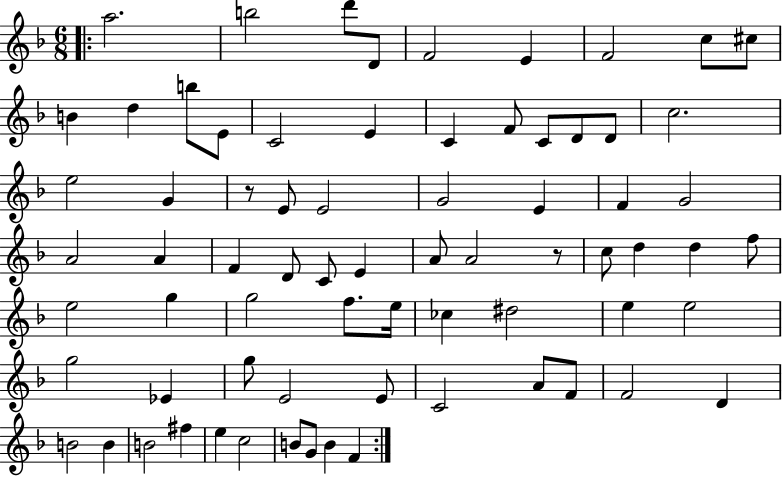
{
  \clef treble
  \numericTimeSignature
  \time 6/8
  \key f \major
  \repeat volta 2 { \bar ".|:" a''2. | b''2 d'''8 d'8 | f'2 e'4 | f'2 c''8 cis''8 | \break b'4 d''4 b''8 e'8 | c'2 e'4 | c'4 f'8 c'8 d'8 d'8 | c''2. | \break e''2 g'4 | r8 e'8 e'2 | g'2 e'4 | f'4 g'2 | \break a'2 a'4 | f'4 d'8 c'8 e'4 | a'8 a'2 r8 | c''8 d''4 d''4 f''8 | \break e''2 g''4 | g''2 f''8. e''16 | ces''4 dis''2 | e''4 e''2 | \break g''2 ees'4 | g''8 e'2 e'8 | c'2 a'8 f'8 | f'2 d'4 | \break b'2 b'4 | b'2 fis''4 | e''4 c''2 | b'8 g'8 b'4 f'4 | \break }
}